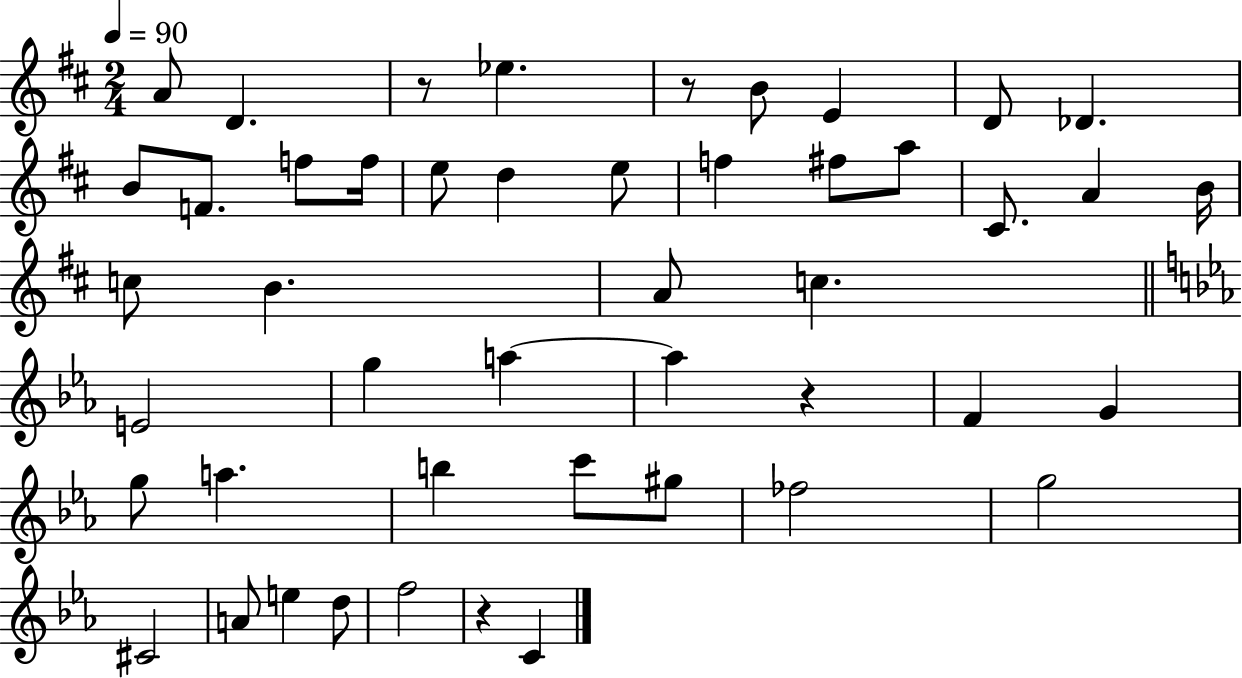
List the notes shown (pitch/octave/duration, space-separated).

A4/e D4/q. R/e Eb5/q. R/e B4/e E4/q D4/e Db4/q. B4/e F4/e. F5/e F5/s E5/e D5/q E5/e F5/q F#5/e A5/e C#4/e. A4/q B4/s C5/e B4/q. A4/e C5/q. E4/h G5/q A5/q A5/q R/q F4/q G4/q G5/e A5/q. B5/q C6/e G#5/e Fb5/h G5/h C#4/h A4/e E5/q D5/e F5/h R/q C4/q